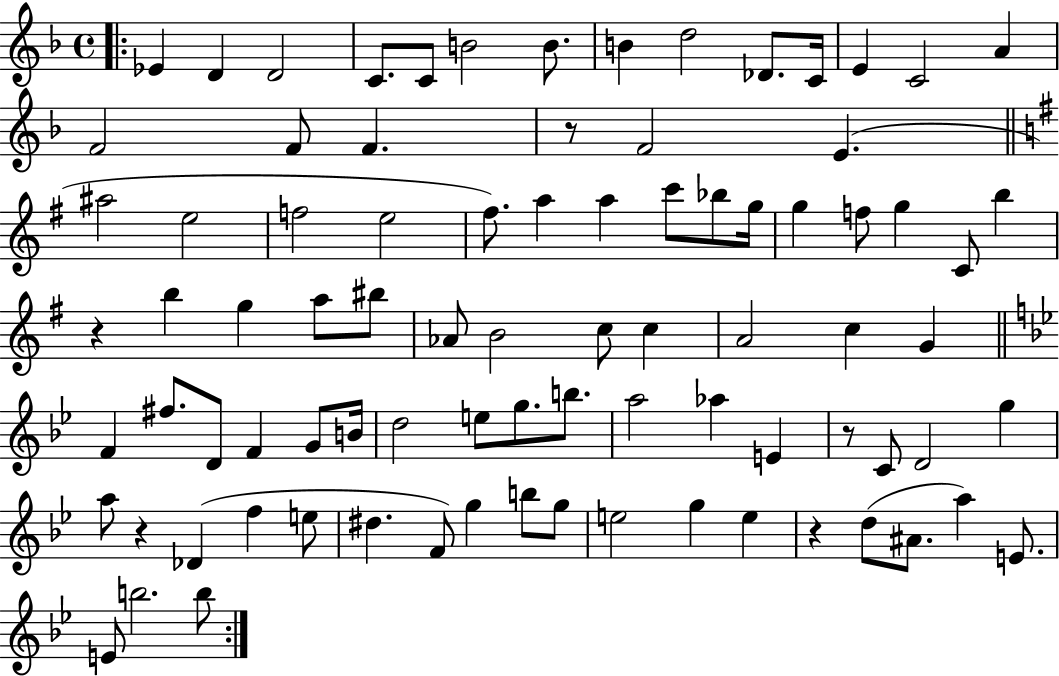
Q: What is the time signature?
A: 4/4